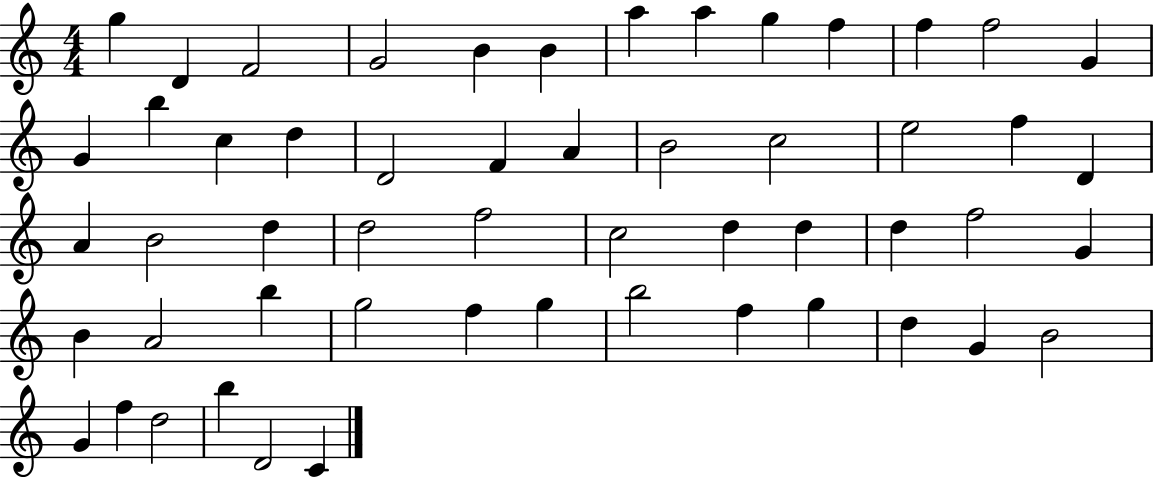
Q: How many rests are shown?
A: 0